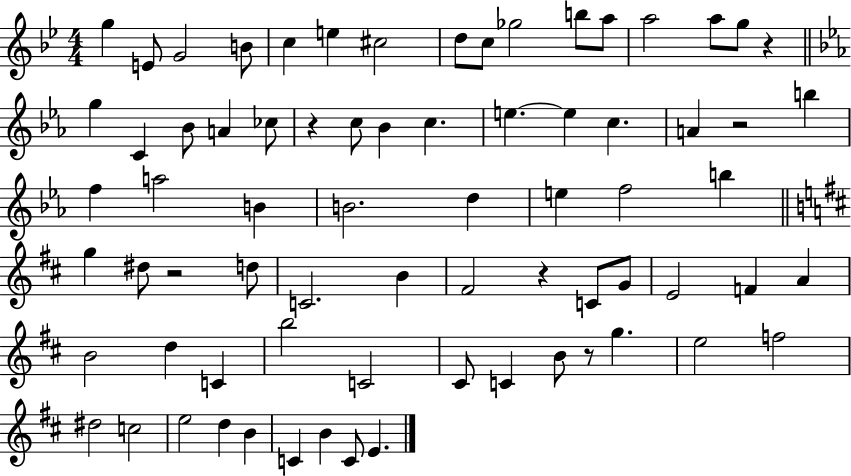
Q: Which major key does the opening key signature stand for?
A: Bb major